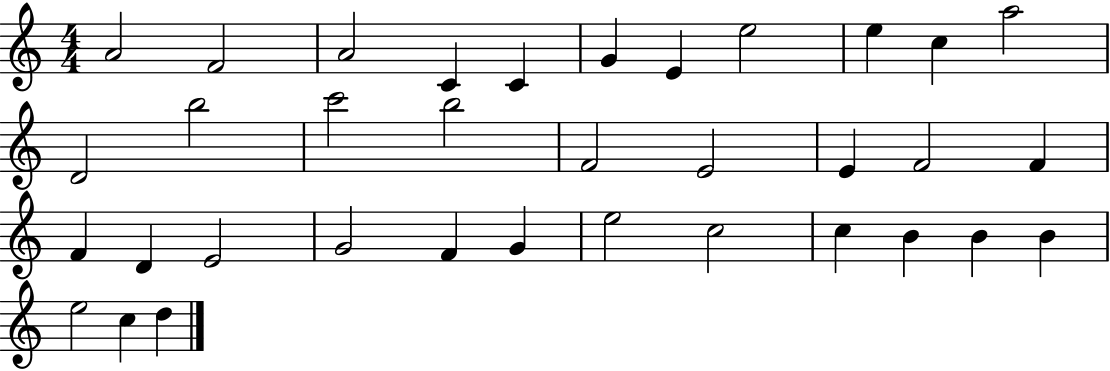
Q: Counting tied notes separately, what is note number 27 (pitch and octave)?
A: E5